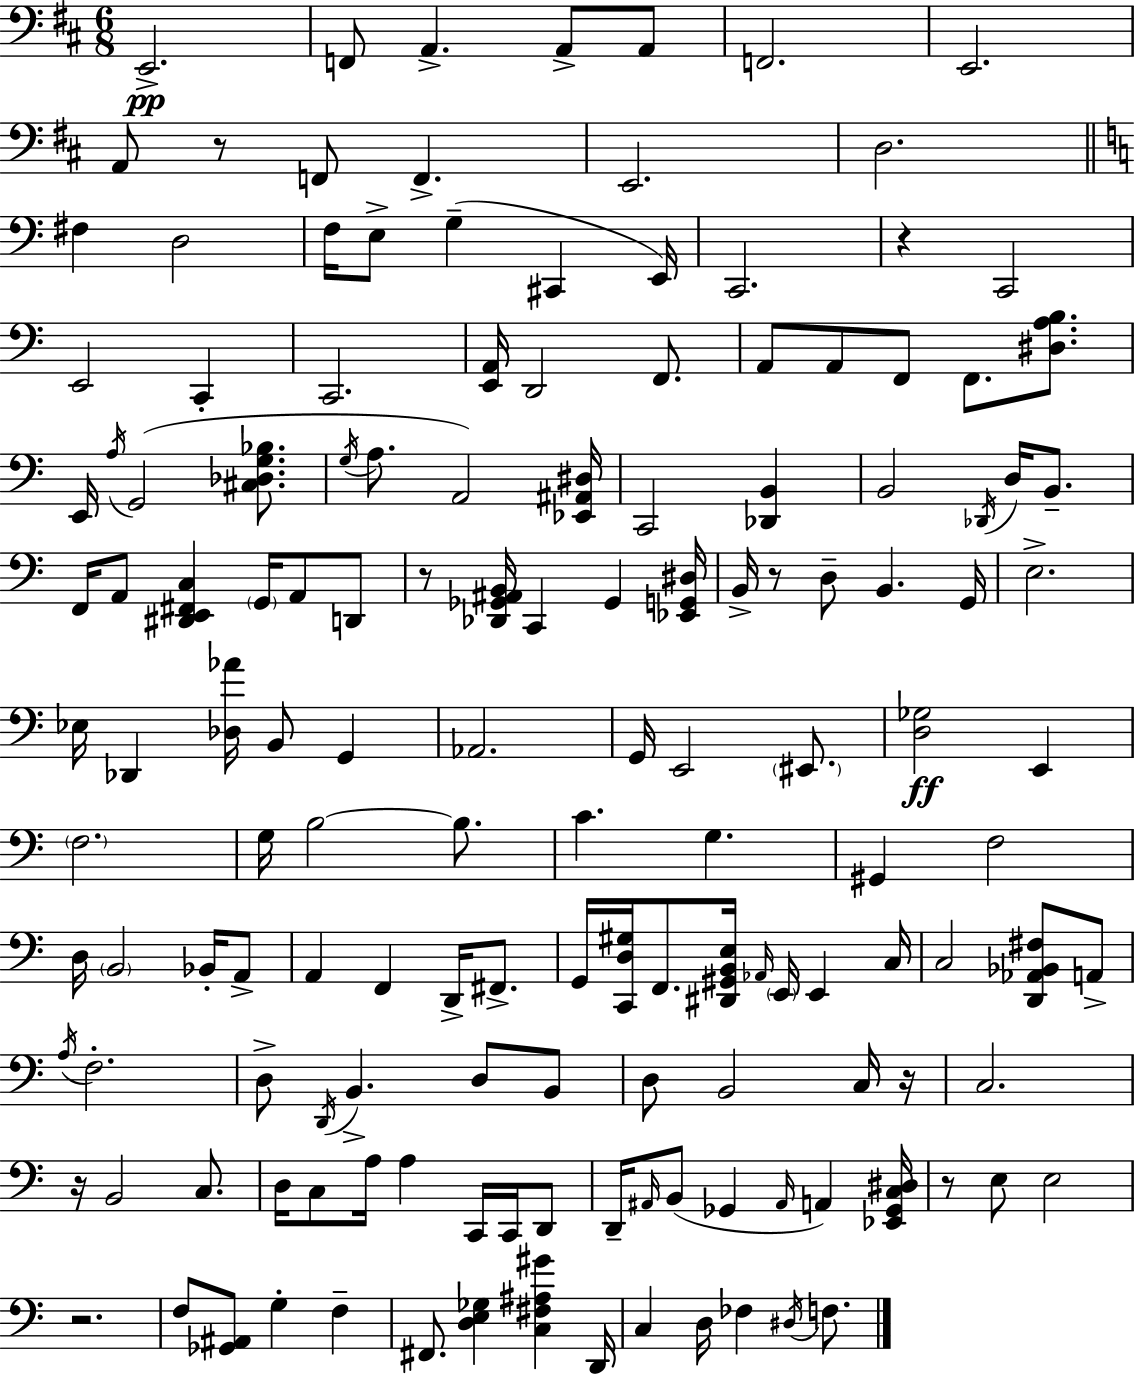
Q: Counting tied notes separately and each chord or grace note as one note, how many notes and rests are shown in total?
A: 149